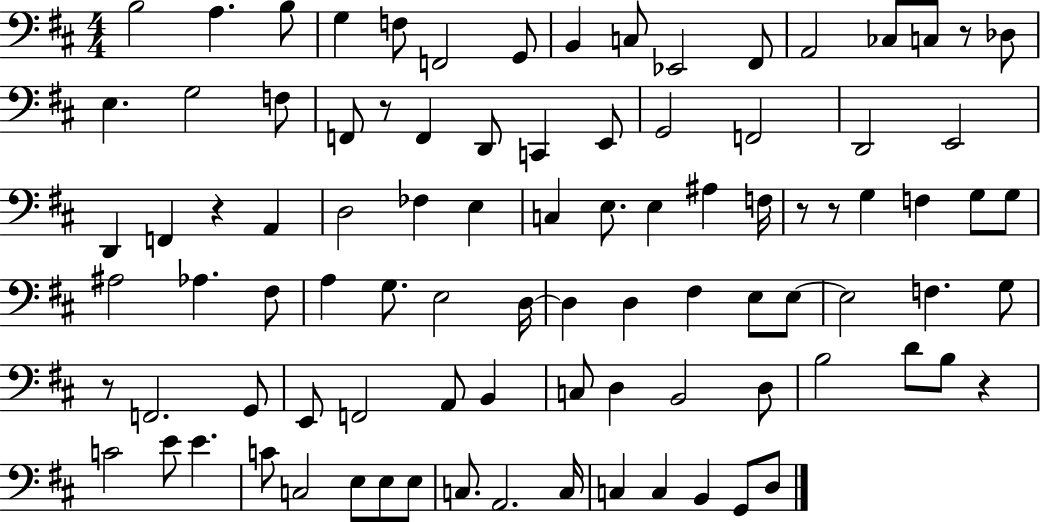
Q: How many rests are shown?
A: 7